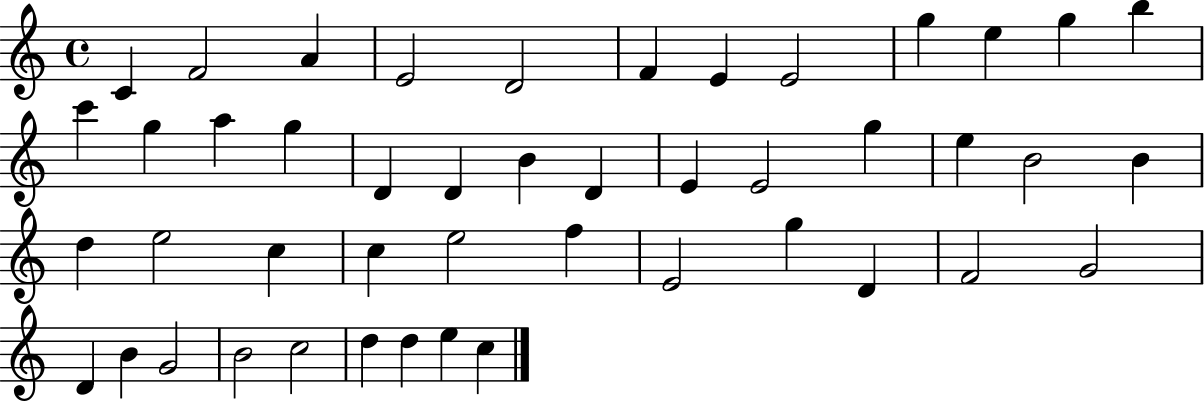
C4/q F4/h A4/q E4/h D4/h F4/q E4/q E4/h G5/q E5/q G5/q B5/q C6/q G5/q A5/q G5/q D4/q D4/q B4/q D4/q E4/q E4/h G5/q E5/q B4/h B4/q D5/q E5/h C5/q C5/q E5/h F5/q E4/h G5/q D4/q F4/h G4/h D4/q B4/q G4/h B4/h C5/h D5/q D5/q E5/q C5/q